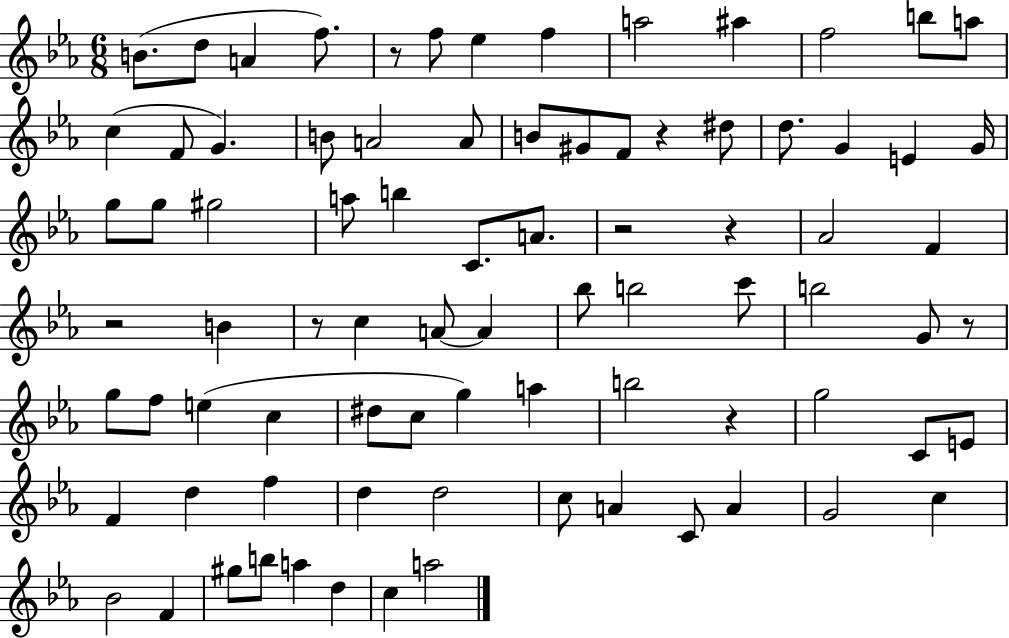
X:1
T:
M:6/8
L:1/8
K:Eb
(=B3/2 d =A2 f3/2) | z f e2 f2 | =a4 ^a2 | f4 =b =a |
(c2 F G3) | =B =A4 =A | =B ^G F z2 ^d | d3/2 G2 =E2 G/2 |
g g ^g4 | =a =b2 C3/2 =A3/2 | z4 z2 | A4 F2 |
z4 =B2 | z c2 =A- =A2 | b =b4 c' | =b4 G z |
g f (=e2 c2 | ^d c g2) =a2 | =b4 z2 | g4 C =E |
F2 d2 f2 | d2 d4 | c =A2 C =A2 | G4 c2 |
B4 F2 | ^g =b =a2 d2 | c2 =a4 |]